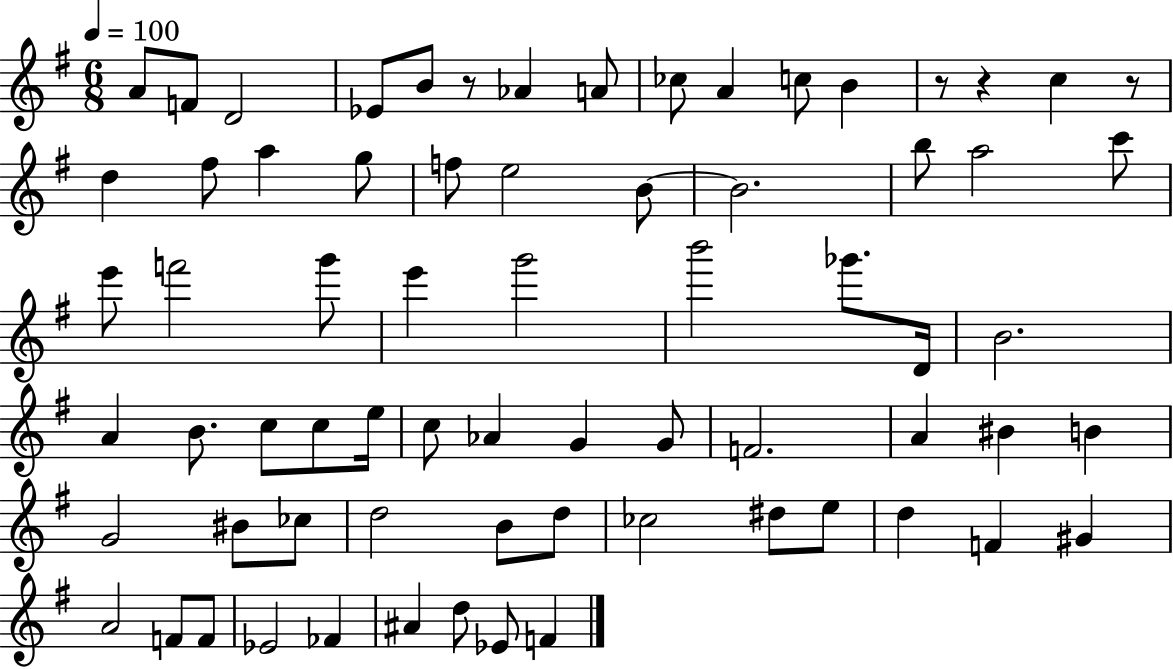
{
  \clef treble
  \numericTimeSignature
  \time 6/8
  \key g \major
  \tempo 4 = 100
  a'8 f'8 d'2 | ees'8 b'8 r8 aes'4 a'8 | ces''8 a'4 c''8 b'4 | r8 r4 c''4 r8 | \break d''4 fis''8 a''4 g''8 | f''8 e''2 b'8~ | b'2. | b''8 a''2 c'''8 | \break e'''8 f'''2 g'''8 | e'''4 g'''2 | b'''2 ges'''8. d'16 | b'2. | \break a'4 b'8. c''8 c''8 e''16 | c''8 aes'4 g'4 g'8 | f'2. | a'4 bis'4 b'4 | \break g'2 bis'8 ces''8 | d''2 b'8 d''8 | ces''2 dis''8 e''8 | d''4 f'4 gis'4 | \break a'2 f'8 f'8 | ees'2 fes'4 | ais'4 d''8 ees'8 f'4 | \bar "|."
}